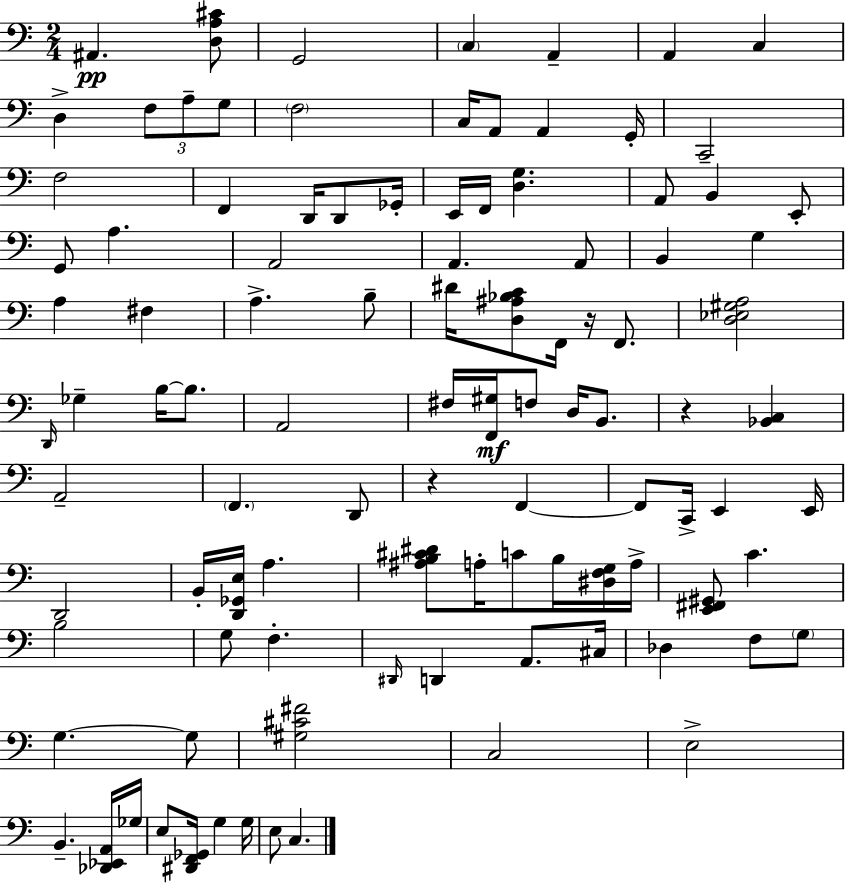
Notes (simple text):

A#2/q. [D3,A3,C#4]/e G2/h C3/q A2/q A2/q C3/q D3/q 3(F3/e A3/e G3/e) F3/h C3/s A2/e A2/q G2/s C2/h F3/h F2/q D2/s D2/e Gb2/s E2/s F2/s [D3,G3]/q. A2/e B2/q E2/e G2/e A3/q. A2/h A2/q. A2/e B2/q G3/q A3/q F#3/q A3/q. B3/e D#4/s [D3,A#3,Bb3,C4]/e F2/s R/s F2/e. [D3,Eb3,G#3,A3]/h {D2/s} Gb3/q B3/s B3/e. A2/h F#3/s [F2,G#3]/s F3/e D3/s B2/e. R/q [Bb2,C3]/q A2/h F2/q. D2/e R/q F2/q F2/e C2/s E2/q E2/s D2/h B2/s [D2,Gb2,E3]/s A3/q. [A#3,B3,C#4,D#4]/e A3/s C4/e B3/s [D#3,F3,G3]/s A3/s [E2,F#2,G#2]/e C4/q. B3/h G3/e F3/q. {D#2/s} D2/q A2/e. C#3/s Db3/q F3/e G3/e G3/q. G3/e [G#3,C#4,F#4]/h C3/h E3/h B2/q. [Db2,Eb2,A2]/s Gb3/s E3/e [D#2,F2,Gb2]/s G3/q G3/s E3/e C3/q.